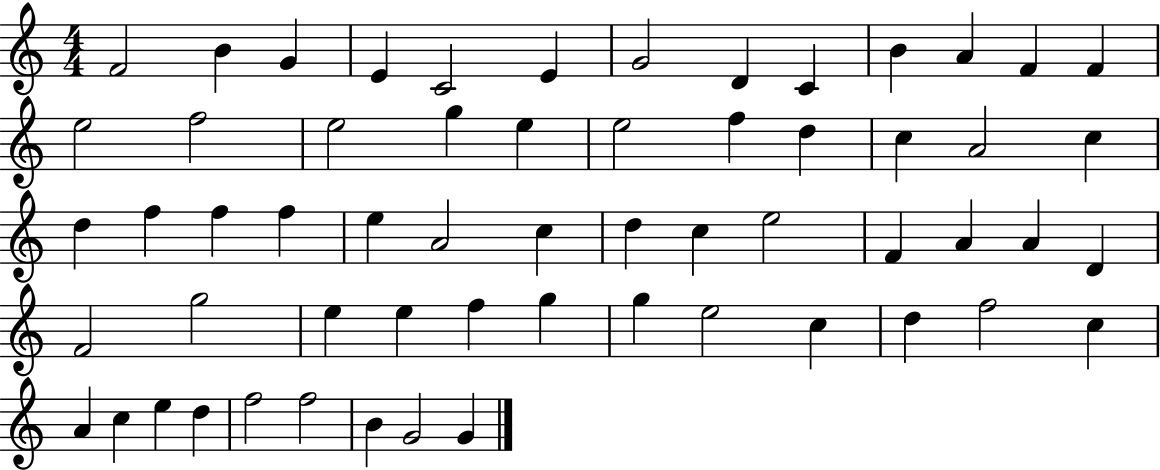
{
  \clef treble
  \numericTimeSignature
  \time 4/4
  \key c \major
  f'2 b'4 g'4 | e'4 c'2 e'4 | g'2 d'4 c'4 | b'4 a'4 f'4 f'4 | \break e''2 f''2 | e''2 g''4 e''4 | e''2 f''4 d''4 | c''4 a'2 c''4 | \break d''4 f''4 f''4 f''4 | e''4 a'2 c''4 | d''4 c''4 e''2 | f'4 a'4 a'4 d'4 | \break f'2 g''2 | e''4 e''4 f''4 g''4 | g''4 e''2 c''4 | d''4 f''2 c''4 | \break a'4 c''4 e''4 d''4 | f''2 f''2 | b'4 g'2 g'4 | \bar "|."
}